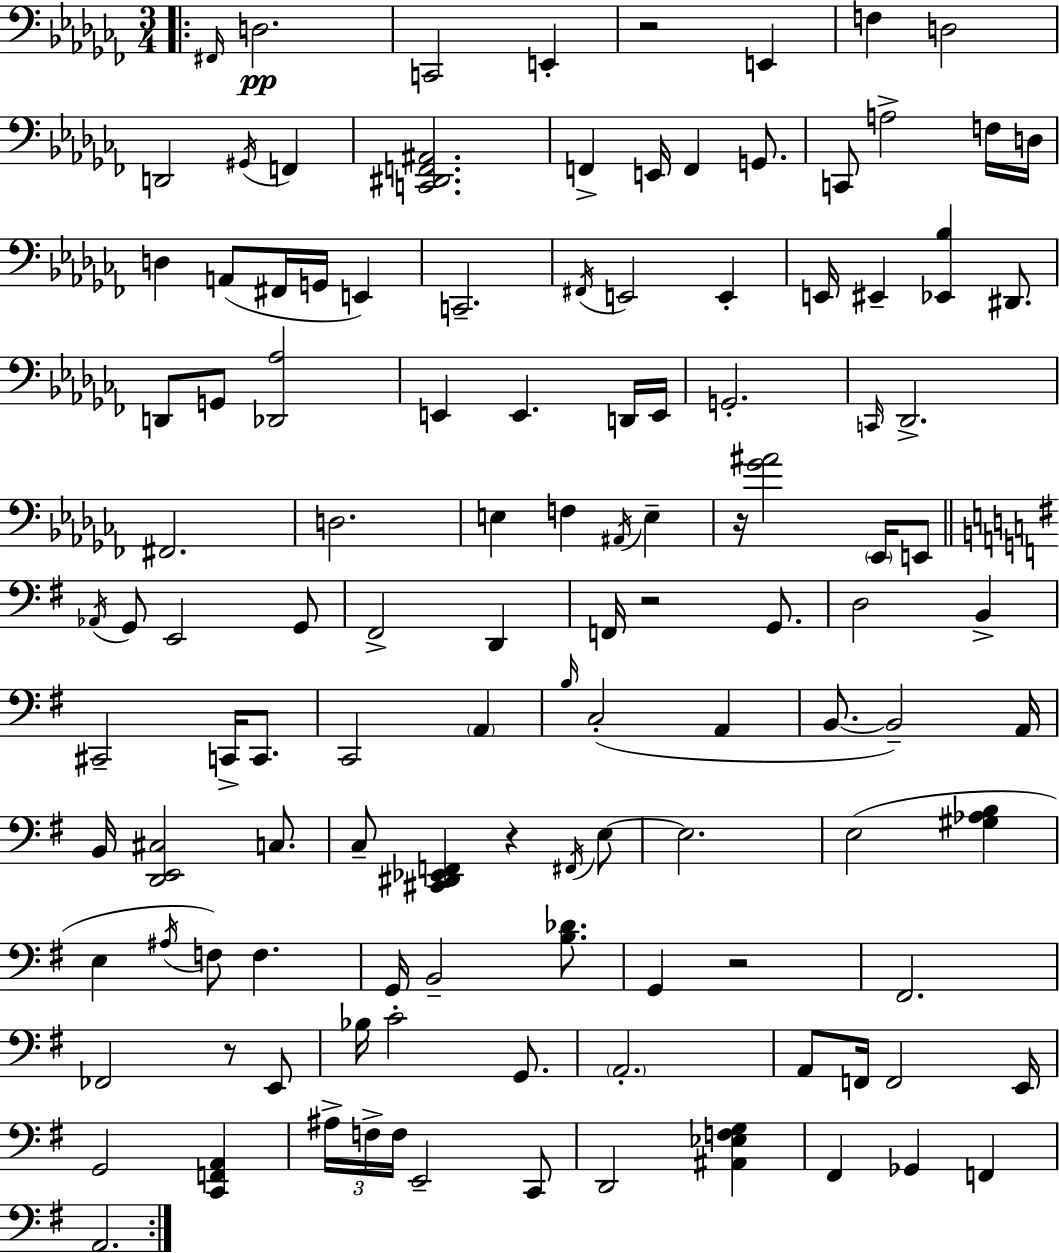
X:1
T:
M:3/4
L:1/8
K:Abm clef=bass
|: {^F,,/2} !pp!=D,6 | =C,,4 .=E,,2 | z4 =E,,2 | =F,2 =D,4 |
=D,,4 {/^G,,/2} =F,,2 | [=C,,^D,,=F,,^A,,]6 | !accent!=F,,2 =E,,/2 =F,,2 =G,,3/2 | =C,, !accent!=A,4 =F,/2 =D,/2 |
=D,2 (=A,, ^F,,/2 =G,,/2 =E,,2) | !tenuto!=C,,6 | {/^F,,/2} =E,,4 .=E,,2 | =E,,/2 !tenuto!^E,,2 [_E,,B,]2 ^D,,3/2 |
=D,, =G,, [_D,,A,]4 | =E,,2 =E,,3 =D,,/2 =E,,/2 | .=G,,6 | {=C,,/2} !accent!D,,6 |
^F,,6 | =D,6 | =E,2 =F,2 {/^A,,/2} !tenuto!=E,2 | z/2 [G^A]4 E,,/2 =E,, ||
K:G clef=bass
{/_A,,/2} G,, E,,4 G,, | !accent!F,,4 D,,2 | =F,,/2 z4 G,,3/2 | D,4 !accent!B,,2 |
!tenuto!^C,,4 !accent!=C,,/2 =C,,3/2 | C,,4 A,,2 | {B,/2} (.C,4 A,,2 | B,,3/2- !tenuto!B,,4) A,,/2 |
B,,/2 [D,,E,,^C,]4 =C,3/2 | !tenuto!C, [^C,,^D,,_E,,=F,,]2 z2 {/^F,,/2} =E,- | E,6 | (E,4 [^G,_A,B,]2 |
E,2 {/^A,/2} =F,) =F,3 | G,,/2 !tenuto!B,,4 [B,_D]3/2 | G,,2 z4 | F,,6 |
_F,,4 z E,, | _B,/2 .C4 G,,3/2 | .A,,6 | A,, =F,,/2 =F,,4 E,,/2 |
G,,4 [C,,=F,,A,,]2 | (3!accent!^A,/2 !accent!=F,/2 =F,/2 !tenuto!E,,4 C,, | D,,4 [^A,,_E,=F,G,]2 | F,,2 _G,,2 =F,,2 |
A,,6 :|